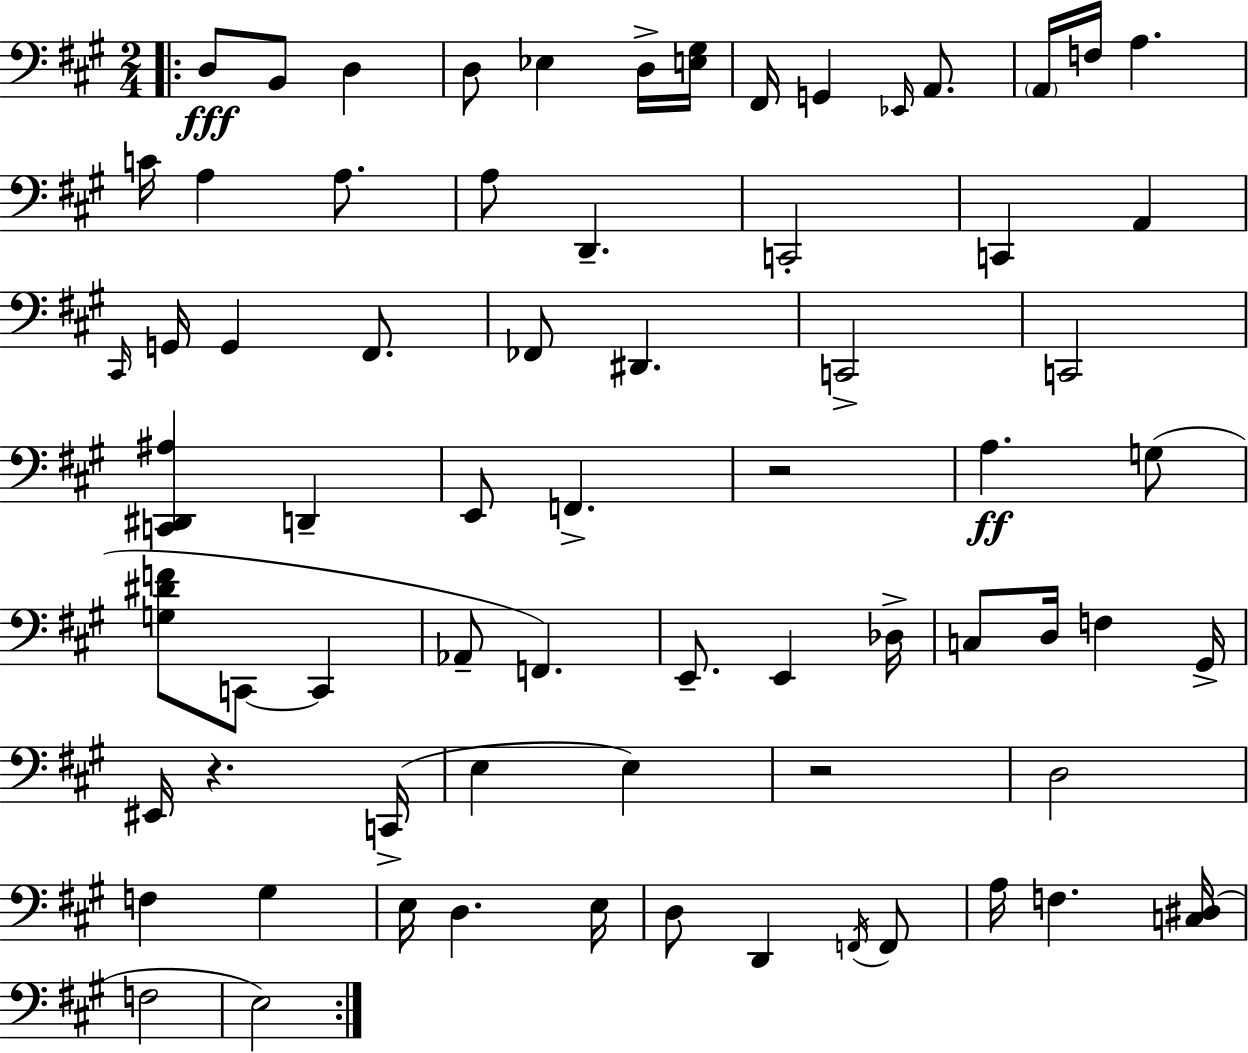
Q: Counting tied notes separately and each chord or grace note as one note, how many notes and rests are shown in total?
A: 70